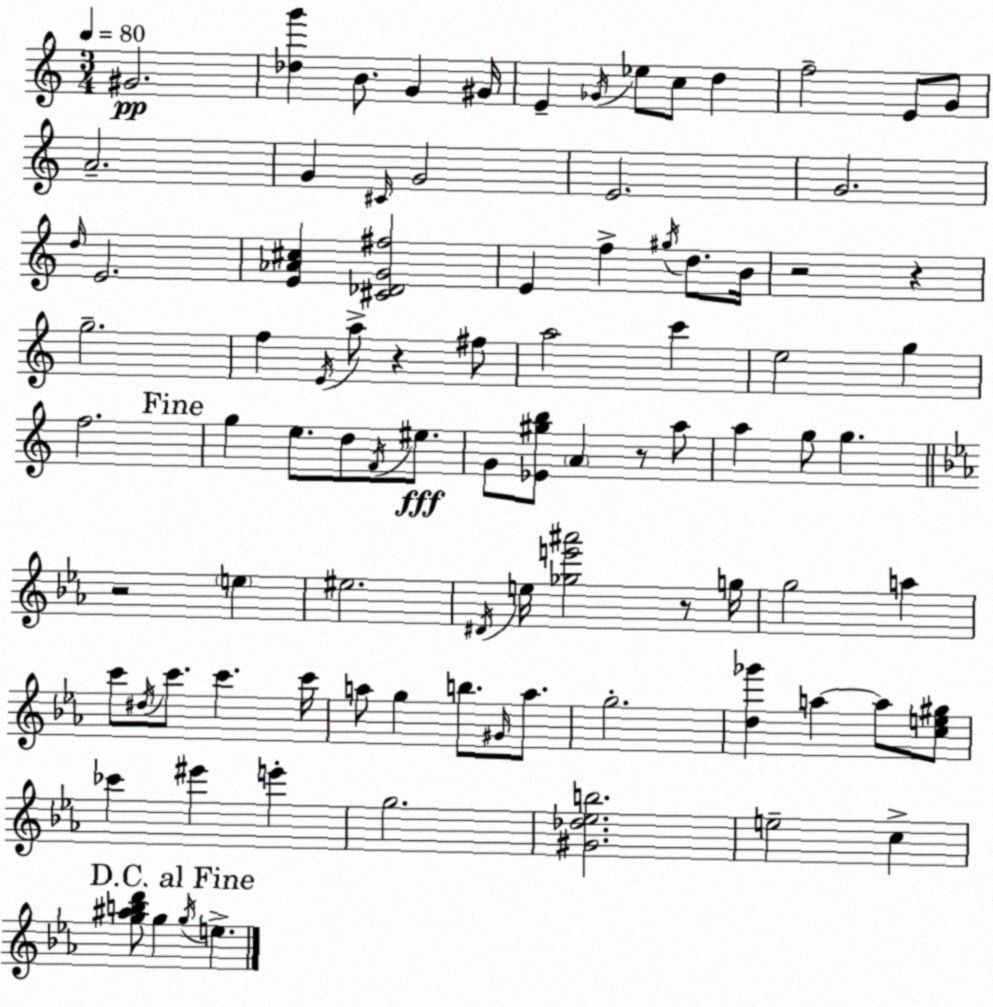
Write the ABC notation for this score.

X:1
T:
M:3/4
L:1/8
Q:1/4=80
K:C
!pp!^G6 | [_dg']2 B3/2 G2 ^G/2 | !tenuto!E2 {/_G/2} _e c d2 | !tenuto!f4 E G |
!tenuto!A6 | G2 {^C/2} G4 | E6 | G6 |
{d/2} E6 | [E_A^c]2 [^C_DG^f]4 | E2 !accent!f2 {/^g/2} d3/2 B/2 | z4 z2 |
!tenuto!g6 | f2 {/E/2} !accent!a z2 ^f | a4 c'2 | e4 g2 |
f6 "^Fine"| g2 e3/2 d {/F/2} !fff!^e3/2 | G [_E^gb] A2 z a | a2 g g3 ||
K:Eb
z4 =e2 | ^e6 | {/^D/2} =e/2 [_g=e'^a']4 z =g/2 | g4 =a2 |
c' {/^d/2} c'3/2 c'3 c'/2 | =a g2 =b3/2 {^G/2} =a3/2 | .g6 | [d_g']2 =a2- =a [c=e^g] |
_c'2 ^e'2 .=e'2 | g6 | [^G_de=b]6 | !tenuto!=e4 !accent!c2 |
[g^a=bd'] g2 {/g/2} !accent!=e3 "^D.C. al Fine"|]